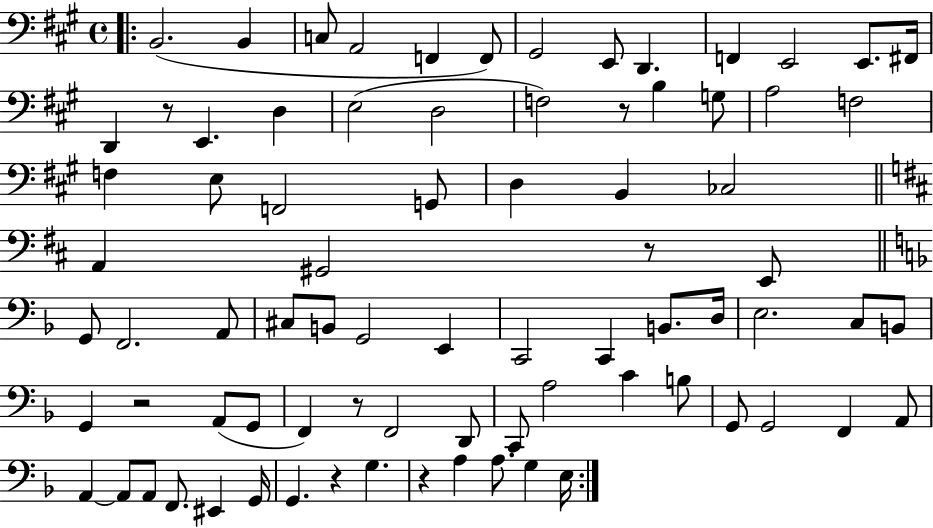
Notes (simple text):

B2/h. B2/q C3/e A2/h F2/q F2/e G#2/h E2/e D2/q. F2/q E2/h E2/e. F#2/s D2/q R/e E2/q. D3/q E3/h D3/h F3/h R/e B3/q G3/e A3/h F3/h F3/q E3/e F2/h G2/e D3/q B2/q Cb3/h A2/q G#2/h R/e E2/e G2/e F2/h. A2/e C#3/e B2/e G2/h E2/q C2/h C2/q B2/e. D3/s E3/h. C3/e B2/e G2/q R/h A2/e G2/e F2/q R/e F2/h D2/e C2/e A3/h C4/q B3/e G2/e G2/h F2/q A2/e A2/q A2/e A2/e F2/e. E#2/q G2/s G2/q. R/q G3/q. R/q A3/q A3/e. G3/q E3/s